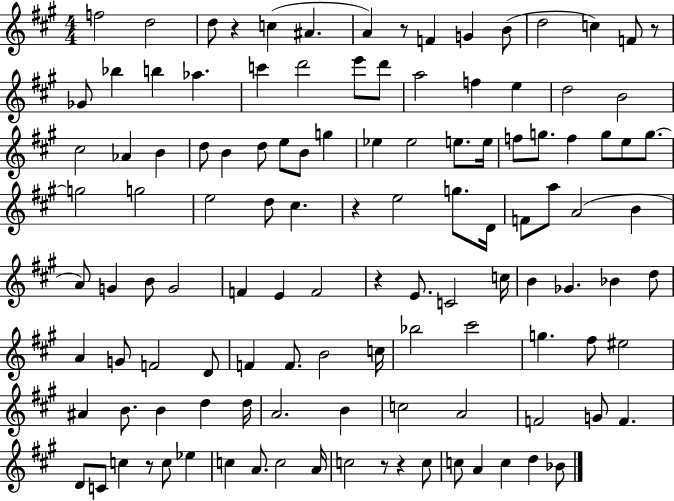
X:1
T:
M:4/4
L:1/8
K:A
=f4 d4 | d z2 (=c2 ^A3 | A2) z =F2 =G2 (B | d4 =c2) =F z |
_G _b2 =b2 _a3 | =c'2 d'4 e' d' | a4 =f2 e2 | d4 B4 |
c4 _A2 B2 | d B2 d e B =g2 | _e2 _e4 =e3/2 =e/2 | =f =g3/2 =f2 =g e =g3/2- |
=g4 =g4 | e4 d c3 | z2 e4 =g3/2 D/2 | =F a (A4 B2 |
A) =G2 B =G4 | =F2 E2 =F4 | z2 E3/2 =C4 =c/2 | B2 _G3 _B2 d |
A2 =G =F4 D | =F2 =F3/2 B4 =c/2 | _b4 c'4 | =g3 f ^e4 |
^A2 B3/2 B2 d2 d/2 | A6 B2 | =c4 A4 | =F4 =G =F3 |
D =C =c2 z =c _e2 | =c2 A3/2 =c4 A/2 | =c4 z z2 =c | =c A2 =c2 d2 _B |]